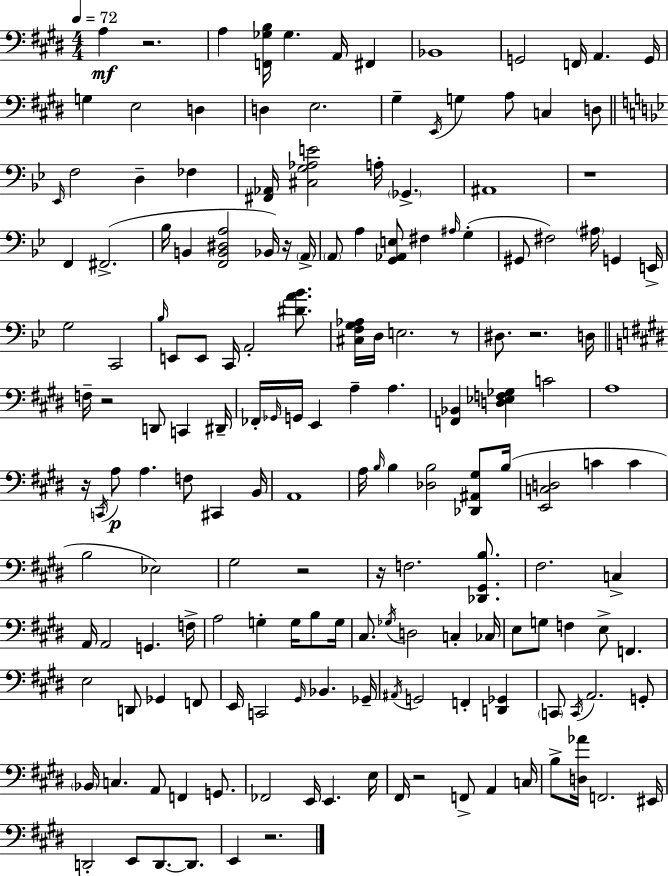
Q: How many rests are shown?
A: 11